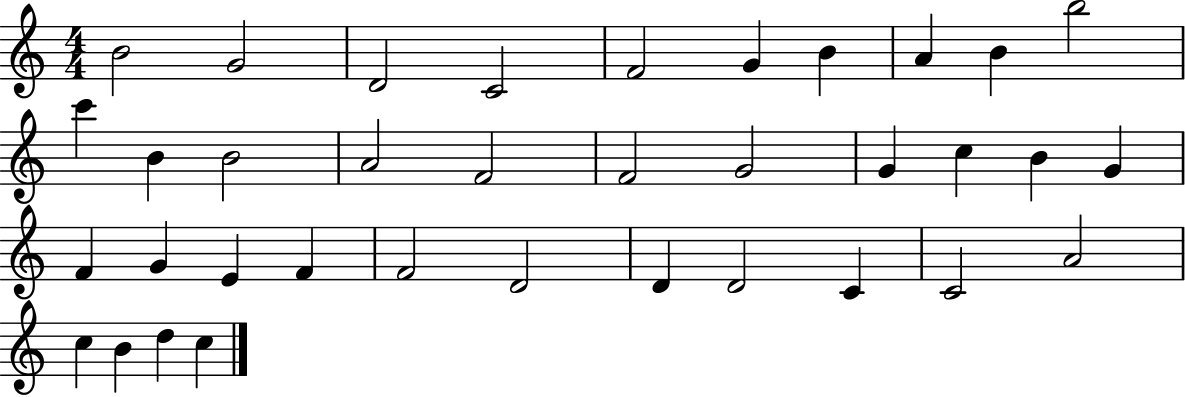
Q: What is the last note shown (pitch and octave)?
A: C5